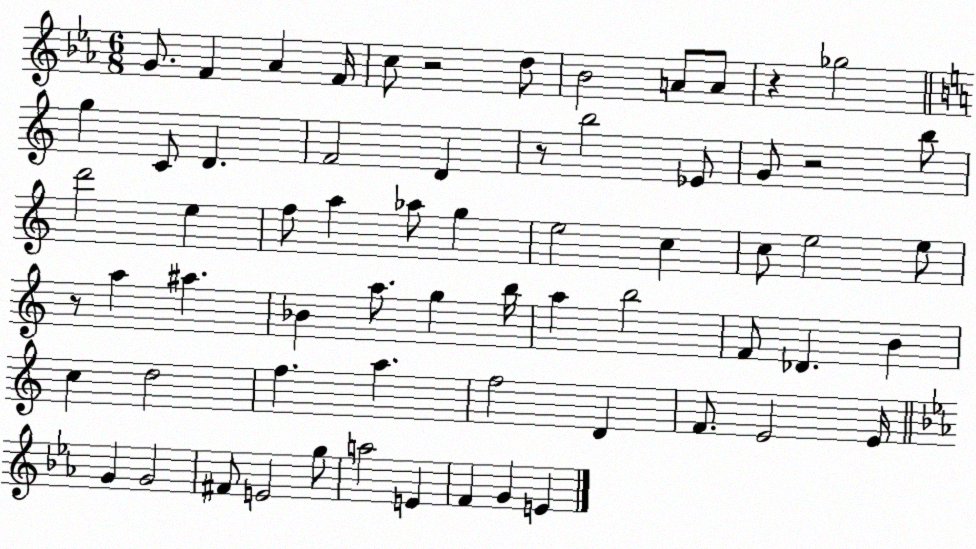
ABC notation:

X:1
T:
M:6/8
L:1/8
K:Eb
G3/2 F2 A2 F/2 | c z4 d | B4 =A =A | z2 _g4 ||
K:C
g2 C D3 | F4 D2 | z b4 _E | G z4 b |
d'4 e2 | f a2 _a g2 | e4 c2 | c e4 e |
z a2 ^a3 | _B2 a3/2 g2 =b/2 | a2 b4 | F _D3 B2 |
c2 d4 | f3 a3 | f4 D2 | F3/2 E4 E/2 ||
K:Eb
G2 G4 | ^F =E4 g | =a4 =E2 | F2 G2 =E2 |]